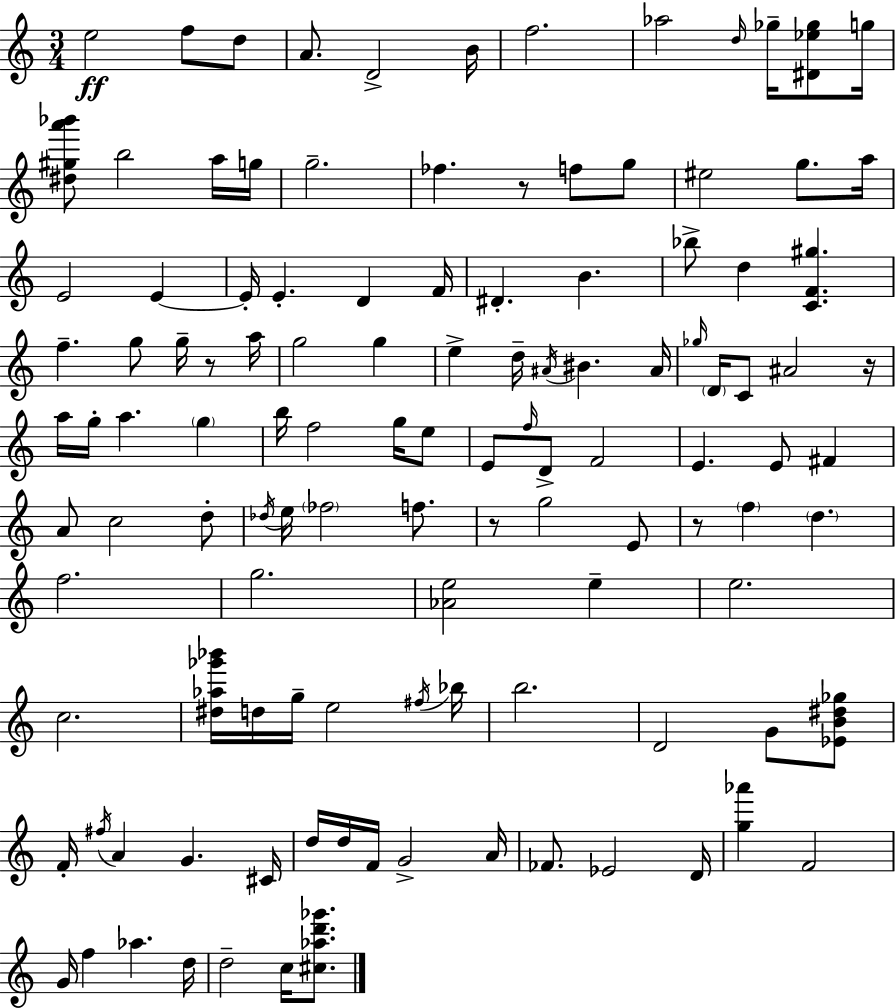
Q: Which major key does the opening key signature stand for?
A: C major